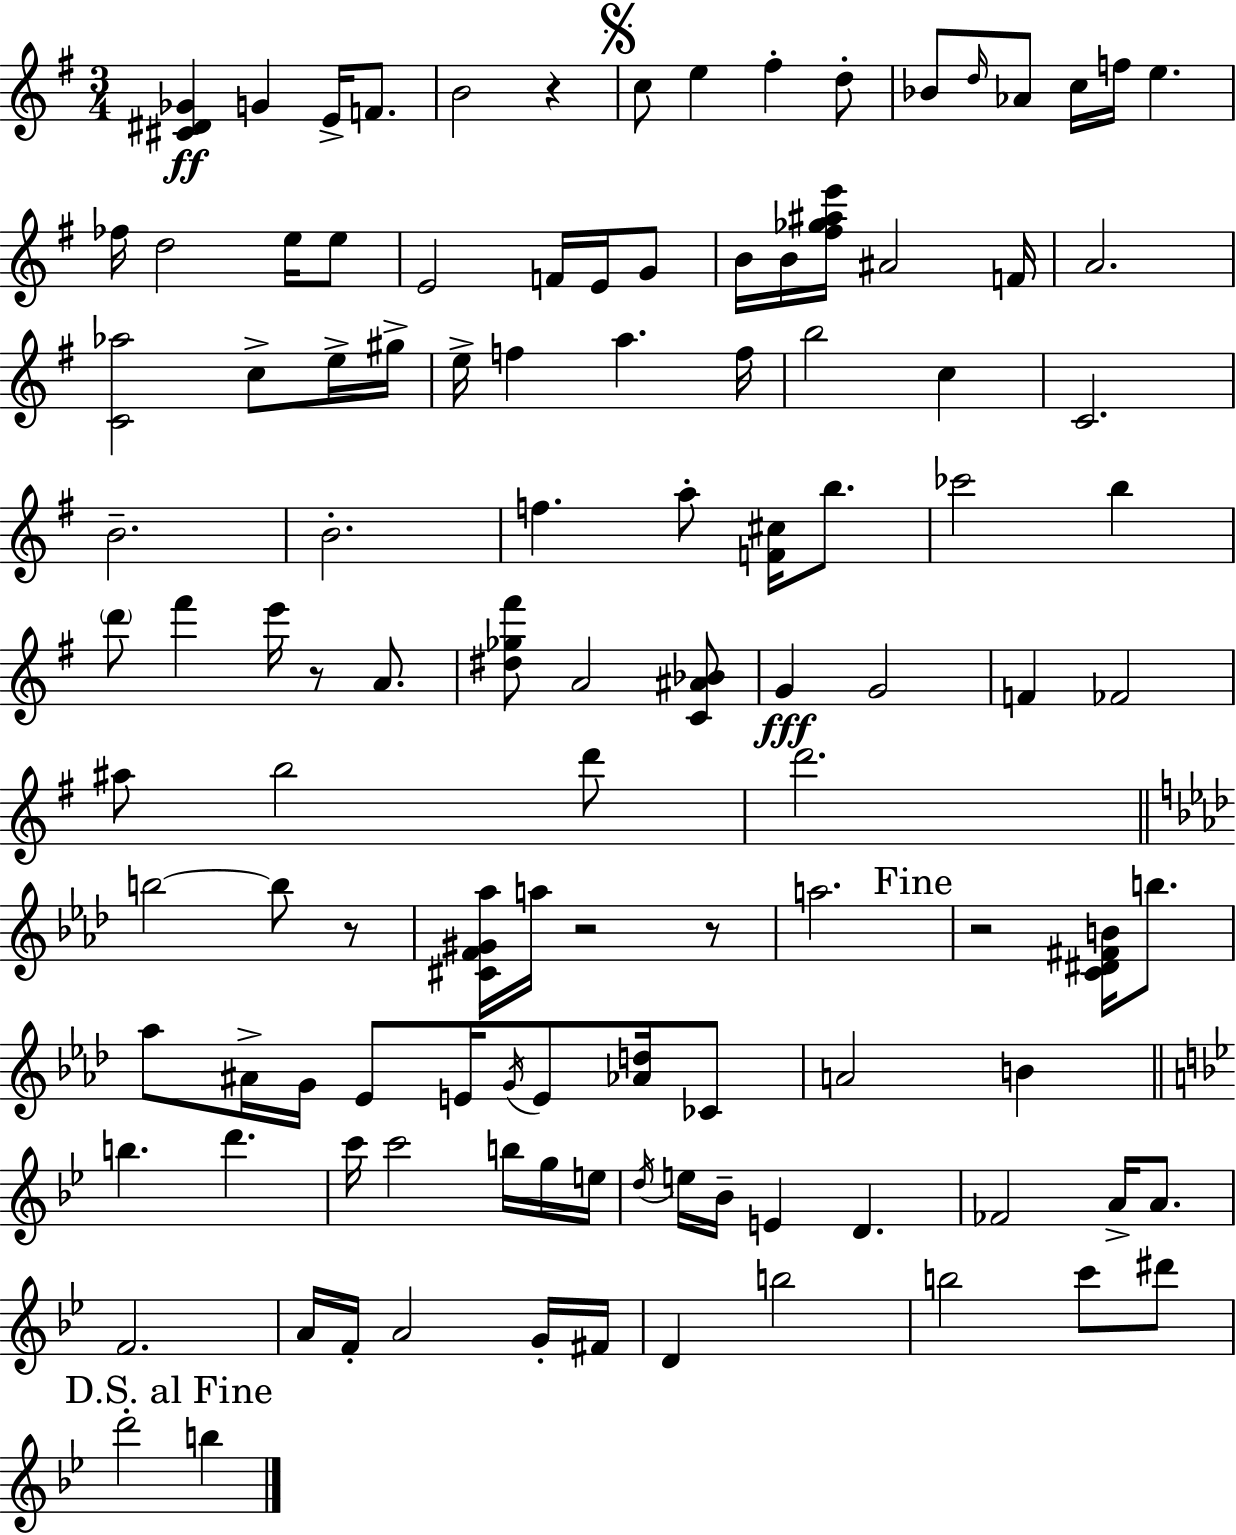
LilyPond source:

{
  \clef treble
  \numericTimeSignature
  \time 3/4
  \key g \major
  <cis' dis' ges'>4\ff g'4 e'16-> f'8. | b'2 r4 | \mark \markup { \musicglyph "scripts.segno" } c''8 e''4 fis''4-. d''8-. | bes'8 \grace { d''16 } aes'8 c''16 f''16 e''4. | \break fes''16 d''2 e''16 e''8 | e'2 f'16 e'16 g'8 | b'16 b'16 <fis'' ges'' ais'' e'''>16 ais'2 f'16 | a'2. | \break <c' aes''>2 c''8-> e''16-> gis''16-> | e''16-> f''4 a''4. f''16 | b''2 c''4 | c'2. | \break b'2.-- | b'2.-. | f''4. a''8-. <f' cis''>16 b''8. | ces'''2 b''4 | \break \parenthesize d'''8 fis'''4 e'''16 r8 a'8. | <dis'' ges'' fis'''>8 a'2 <c' ais' bes'>8 | g'4\fff g'2 | f'4 fes'2 | \break ais''8 b''2 d'''8 | d'''2. | \bar "||" \break \key aes \major b''2~ b''8 r8 | <cis' f' gis' aes''>16 a''16 r2 r8 | a''2. | \once \override Score.RehearsalMark.break-visibility = #begin-of-line-invisible \once \override Score.RehearsalMark.self-alignment-X = #RIGHT \mark "Fine" r2 <c' dis' fis' b'>16 b''8. | \break aes''8 ais'16-> g'16 ees'8 e'16 \acciaccatura { g'16 } e'8 <aes' d''>16 ces'8 | a'2 b'4 | \bar "||" \break \key bes \major b''4. d'''4. | c'''16 c'''2 b''16 g''16 e''16 | \acciaccatura { d''16 } e''16 bes'16-- e'4 d'4. | fes'2 a'16-> a'8. | \break f'2. | a'16 f'16-. a'2 g'16-. fis'16 | d'4 b''2 | b''2 c'''8 dis'''8 | \break d'''2-. b''4 | \once \override Score.RehearsalMark.break-visibility = #begin-of-line-invisible \once \override Score.RehearsalMark.self-alignment-X = #RIGHT \mark "D.S. al Fine" \bar "|."
}